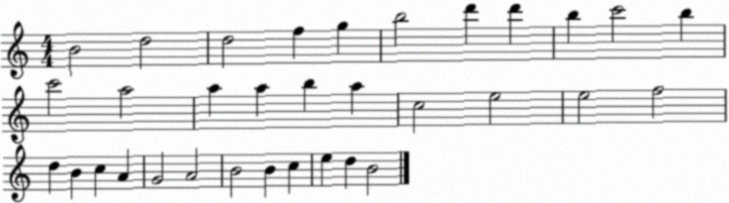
X:1
T:
M:4/4
L:1/8
K:C
B4 d4 | d4 f2 g2 | b4 d'2 d'2 | b2 c'4 b2 |
c'4 a4 | a2 a2 b2 a2 | c4 e4 | e4 f4 |
d2 B2 c2 A2 | G4 A4 | B4 B2 c2 | e2 d2 B4 |]